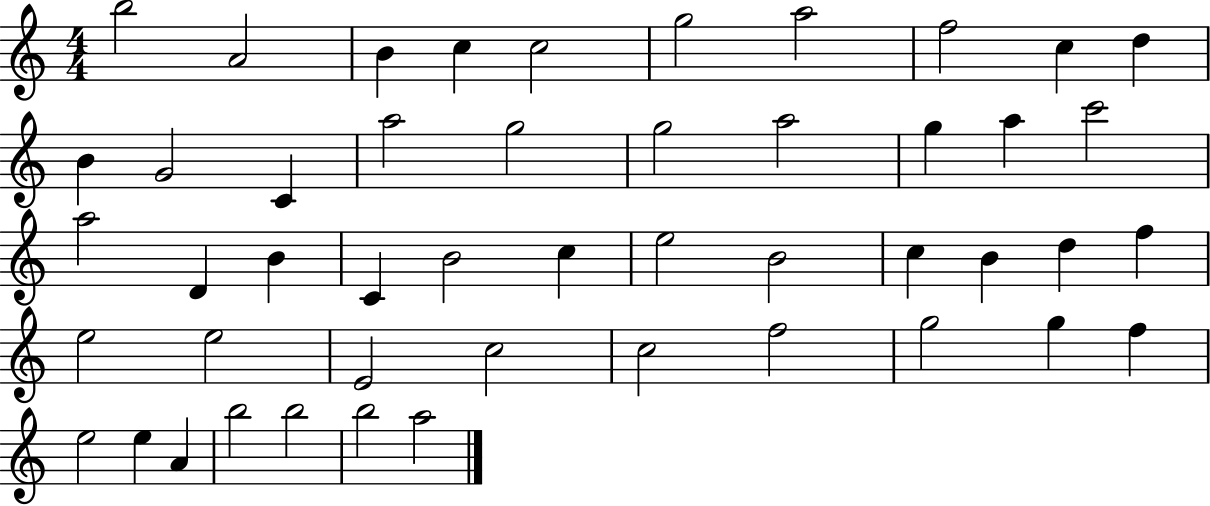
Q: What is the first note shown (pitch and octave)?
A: B5